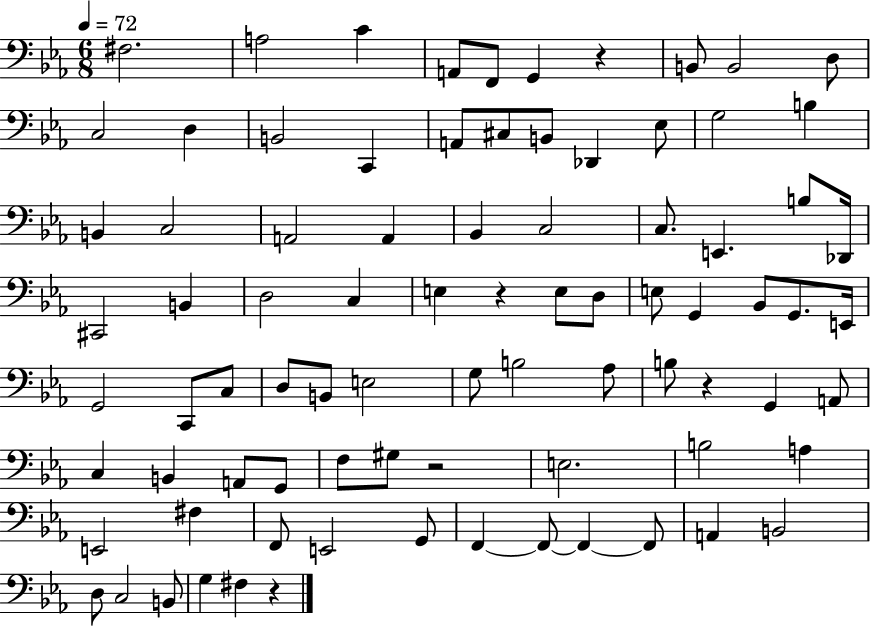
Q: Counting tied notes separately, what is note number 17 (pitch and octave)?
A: Db2